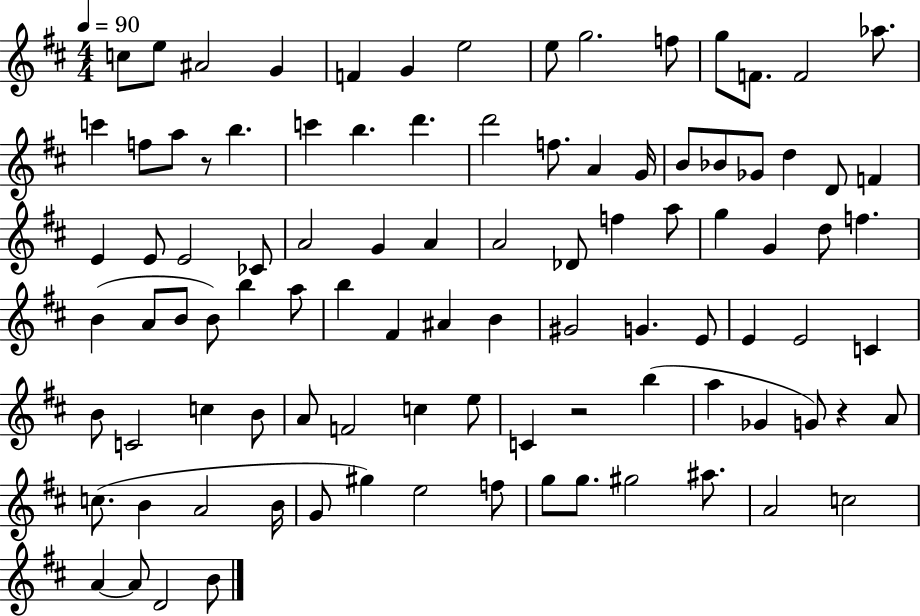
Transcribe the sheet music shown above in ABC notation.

X:1
T:
M:4/4
L:1/8
Q:1/4=90
K:D
=c e ^A4 G2 | =F2 G2 e4 | e g6 =f | g =F3/2 =F4 _a3/2 |
=c'2 =f a z b3 | =c'2 b3 d'3 | d'4 =f3/2 A2 G/2 | B _B _G d2 D =F2 |
E2 E E4 _C | A4 G2 A2 | A4 _D =f2 a | g2 G2 d =f3 |
(B2 A B B) b2 a | b2 F2 ^A2 B2 | ^G4 =G3 E | E2 E4 =C2 |
B =C4 =c2 B | A =F4 =c2 e | =C2 z4 (b2 | a2 _G2 =G) z2 A |
(=c3/2 B2 A4 B/2 | G ^g2) e4 =f | g g3/2 ^g4 ^a3/2 | A4 =c4 |
A2- A D4 B |]